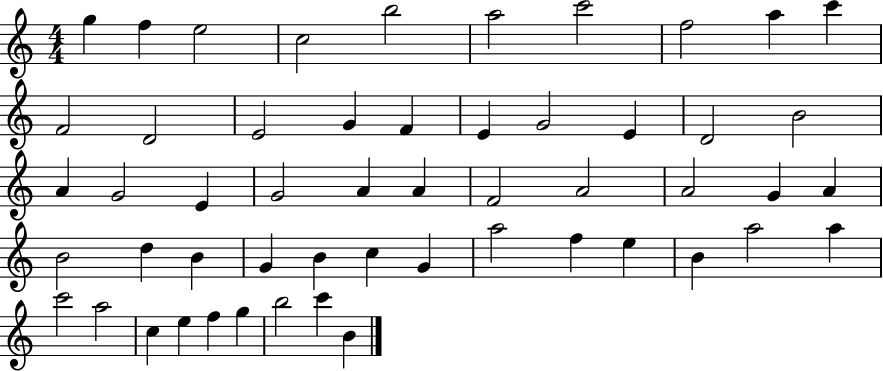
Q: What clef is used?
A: treble